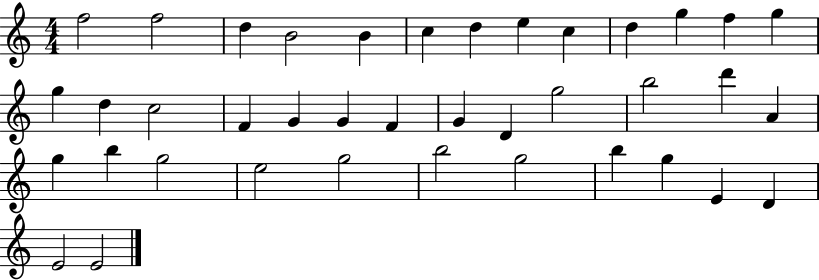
F5/h F5/h D5/q B4/h B4/q C5/q D5/q E5/q C5/q D5/q G5/q F5/q G5/q G5/q D5/q C5/h F4/q G4/q G4/q F4/q G4/q D4/q G5/h B5/h D6/q A4/q G5/q B5/q G5/h E5/h G5/h B5/h G5/h B5/q G5/q E4/q D4/q E4/h E4/h